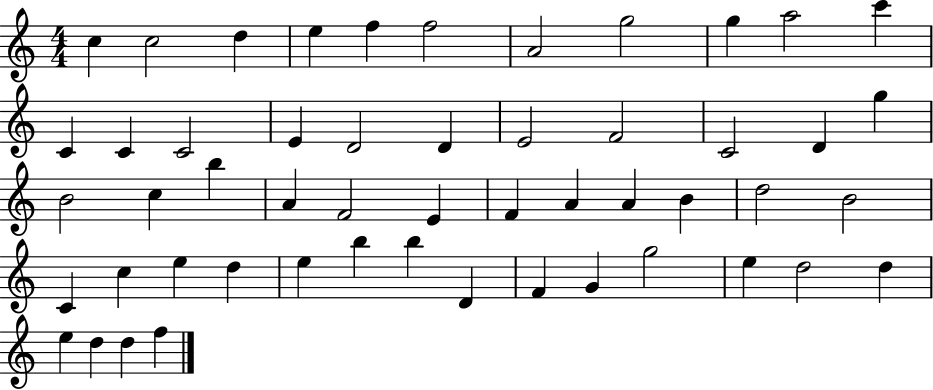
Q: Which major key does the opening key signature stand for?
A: C major